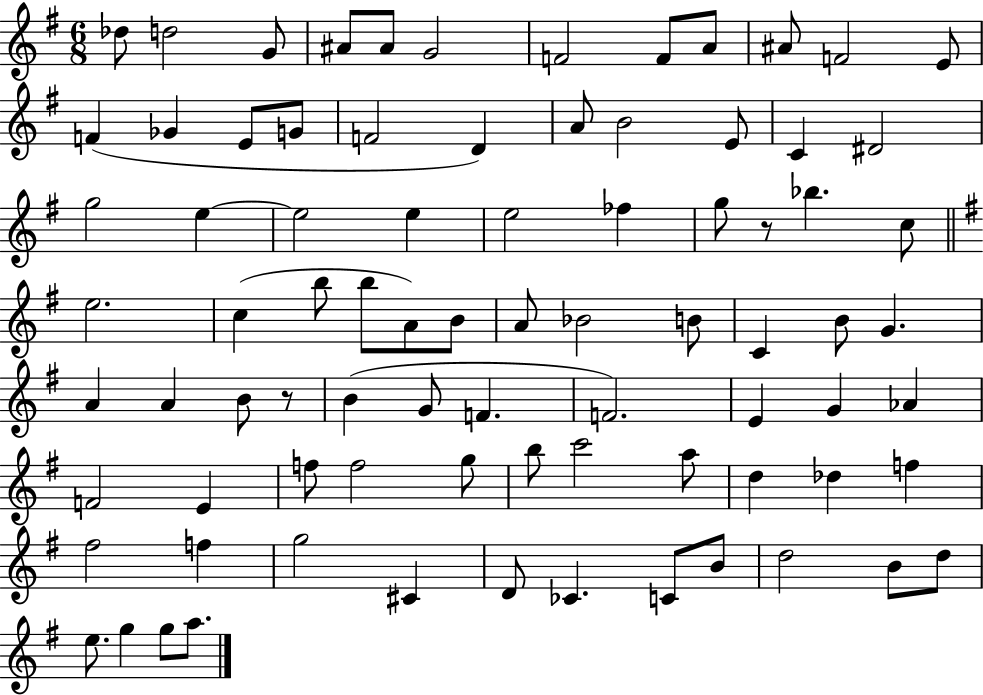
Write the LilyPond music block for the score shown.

{
  \clef treble
  \numericTimeSignature
  \time 6/8
  \key g \major
  des''8 d''2 g'8 | ais'8 ais'8 g'2 | f'2 f'8 a'8 | ais'8 f'2 e'8 | \break f'4( ges'4 e'8 g'8 | f'2 d'4) | a'8 b'2 e'8 | c'4 dis'2 | \break g''2 e''4~ | e''2 e''4 | e''2 fes''4 | g''8 r8 bes''4. c''8 | \break \bar "||" \break \key e \minor e''2. | c''4( b''8 b''8 a'8) b'8 | a'8 bes'2 b'8 | c'4 b'8 g'4. | \break a'4 a'4 b'8 r8 | b'4( g'8 f'4. | f'2.) | e'4 g'4 aes'4 | \break f'2 e'4 | f''8 f''2 g''8 | b''8 c'''2 a''8 | d''4 des''4 f''4 | \break fis''2 f''4 | g''2 cis'4 | d'8 ces'4. c'8 b'8 | d''2 b'8 d''8 | \break e''8. g''4 g''8 a''8. | \bar "|."
}